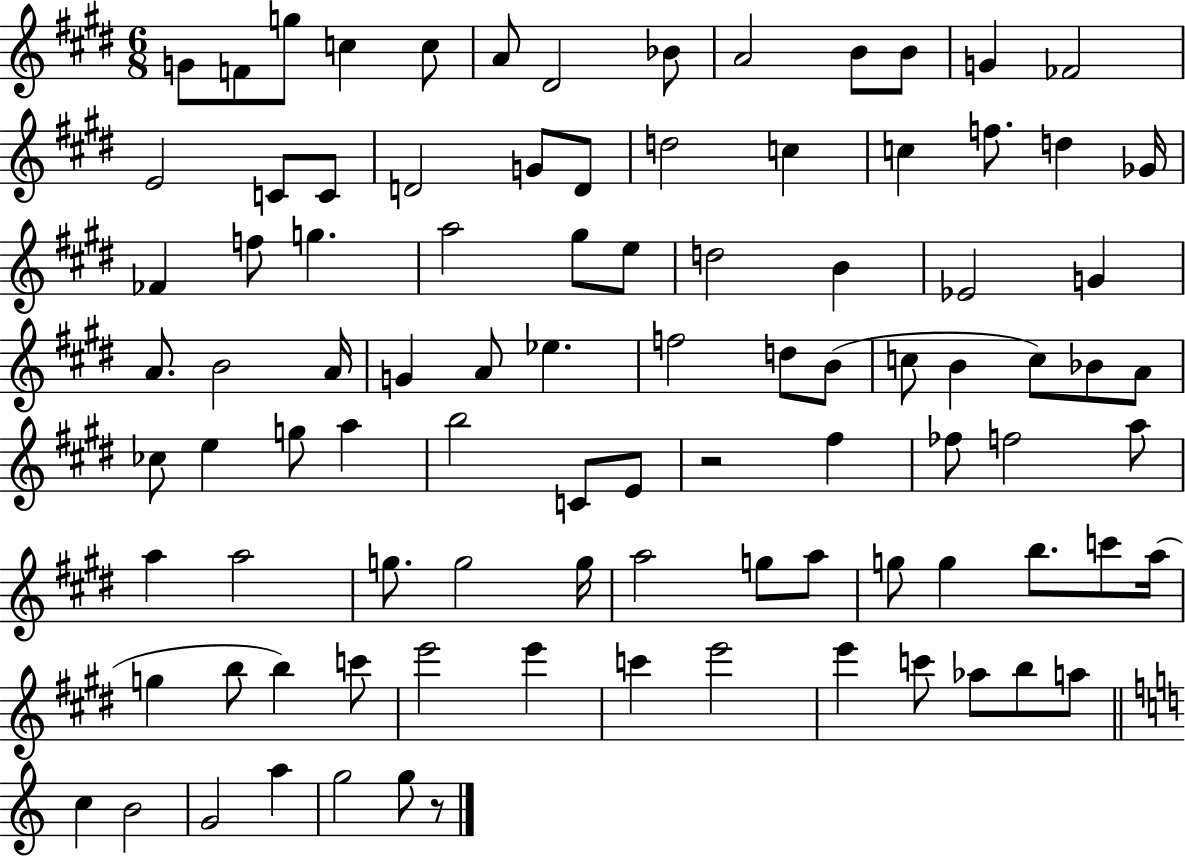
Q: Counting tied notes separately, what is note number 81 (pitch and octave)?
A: E6